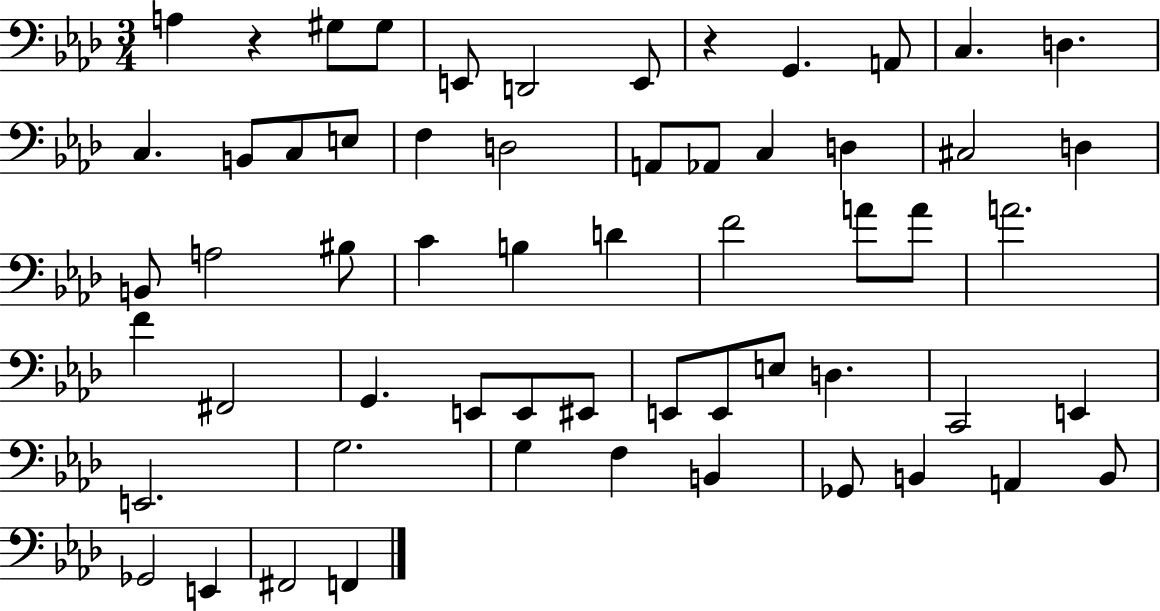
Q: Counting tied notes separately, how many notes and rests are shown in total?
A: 59